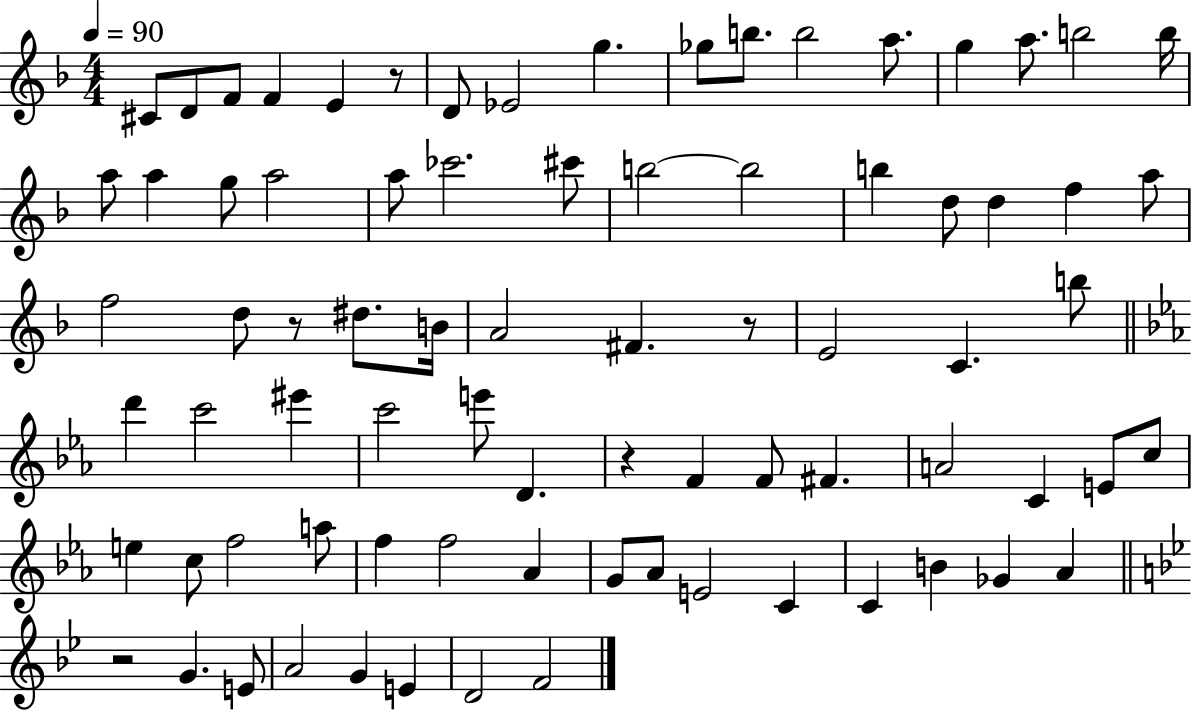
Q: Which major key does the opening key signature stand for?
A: F major